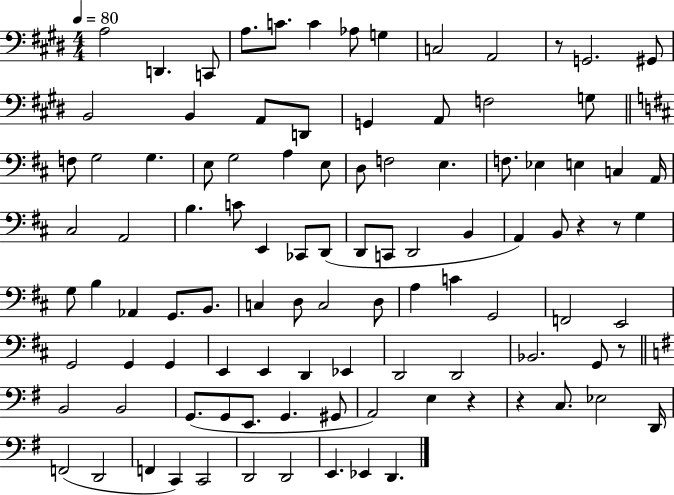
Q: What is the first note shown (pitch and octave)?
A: A3